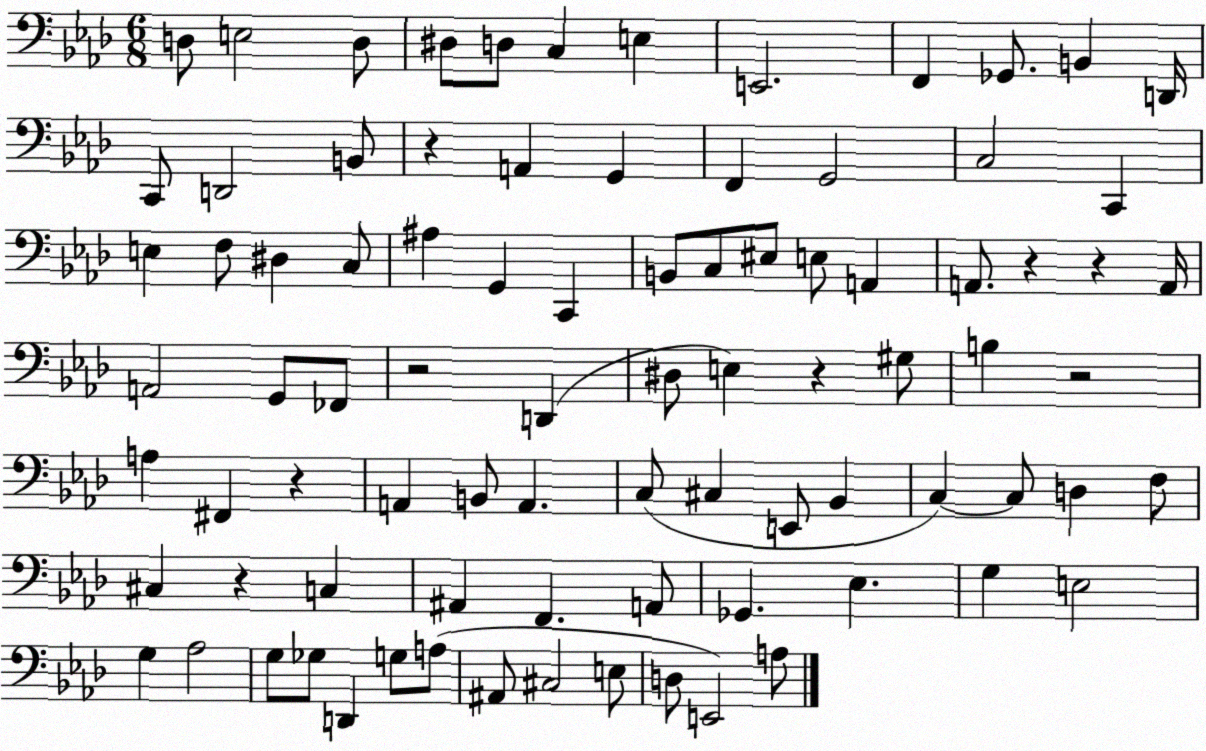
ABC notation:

X:1
T:
M:6/8
L:1/8
K:Ab clef=bass
=D, =E,4 =D, | ^D, =D, C,2 =E,2 | =E,,6 | F,,2 _G,,3/2 =B,,2 =D,,/2 |
C,, =D,,4 =B,, | z2 =A,,2 G,,2 | F,,2 G,,4 | C,4 C,,2 |
=E,2 F, ^D,2 C, | ^A,2 G,,2 C,,2 | =B,, C, ^E, =E, =A,,2 | =A,,3/2 z2 z2 =A,,/2 |
=A,,4 G,, _F,, | z4 (=D,,2 | ^D, =E,2) z2 ^G, | =B,2 z4 |
=A,2 ^F,,2 z2 | =A,,2 =B,, =A,,3 | (C, ^C,2 =E,, B,,2 | C,2-) C, =D,2 F, |
^C,2 z2 =C,2 | ^A,,2 F,,3 =A,, | _G,,3 E,3 | G,2 =E,4 |
G,2 A,4 | G, _G, =D,,2 =G, (=A, | ^A,, ^C,4 =E, | =D, =E,,4) =A, |]